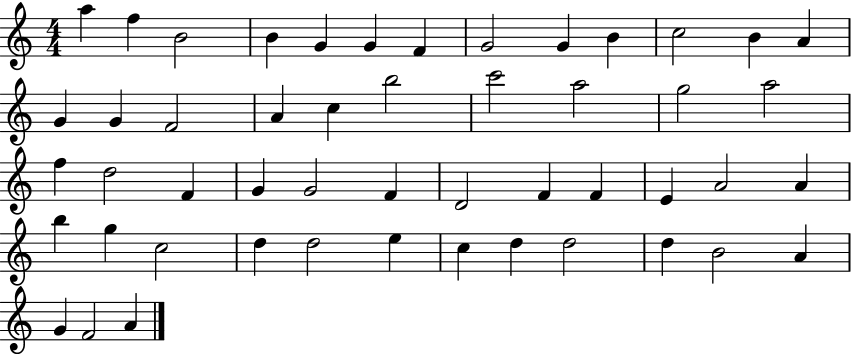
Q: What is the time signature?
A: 4/4